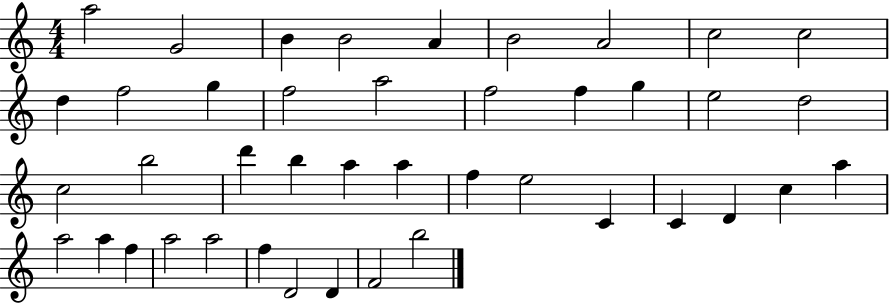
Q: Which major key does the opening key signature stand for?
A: C major